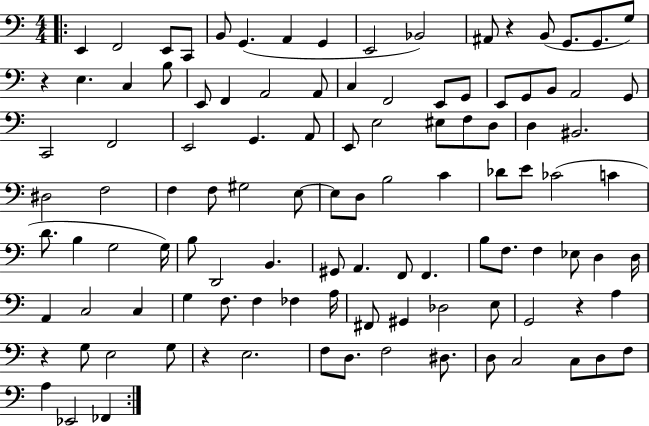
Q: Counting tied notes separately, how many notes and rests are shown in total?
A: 109